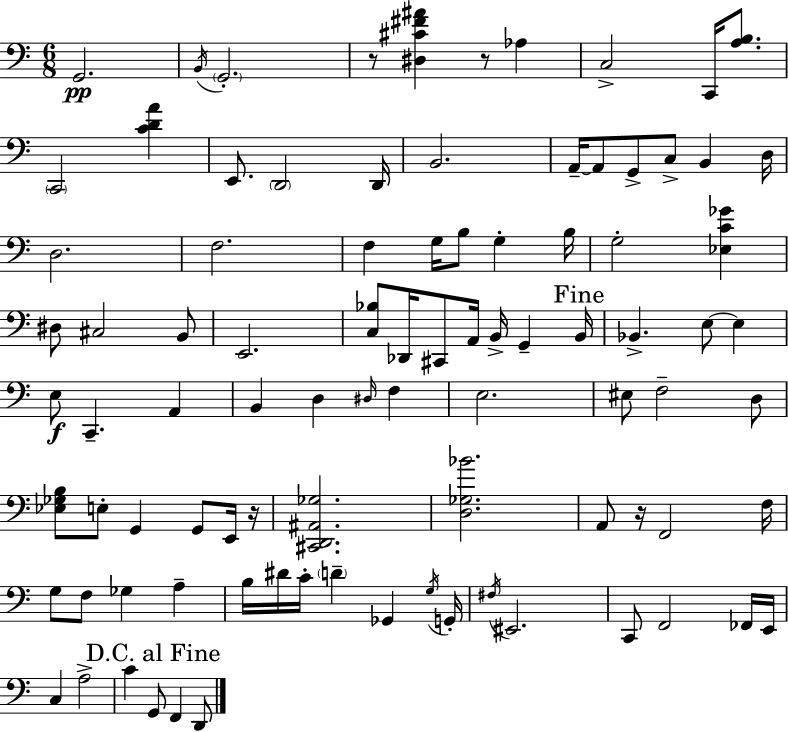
X:1
T:
M:6/8
L:1/8
K:C clef=bass
!pp!G,,6 | {/B,,/2} .G,,6 | z [^D,^C^F^A]2 z _A,2 | !accent!C,4 C,,/2 [A,B,]3/2 |
C,,4 [CDA]2 | E,,3/2 D,,4 D,,/2 | B,,6 | !tenuto!A,,/2- A,, !accent!G,, !accent!C, B,,2 D,/2 |
D,6 | F,6 | F,2 G,/2 B, .G,2 B,/2 | .G,4 [_E,C_G]2 |
^D, ^C,4 B,, | E,,6 | [C,_B,] _D,,/2 ^C,, A,,/2 !accent!=B,,/2 !tenuto!G,,2 =B,,/2 "^Fine"| !accent!_B,,3 E,- E,2 |
!f!E, !tenuto!C,,3 A,,2 | B,,2 D,2 {^D,/2} F,2 | E,6 | ^E, !tenuto!F,4 D, |
[_E,_G,B,] .=E, =G,,2 =G,, =E,,/2 z/2 | [^C,,D,,^A,,_G,]6 | [D,_G,_B]6 | A,, z/2 F,,4 F,/2 |
G, F, _G,2 !tenuto!A,2 | B,/2 ^D/2 .C/2 !tenuto!=D2 _G,,2 {/=G,/2} .=G,,/2 | {/^F,/2} ^E,,6 | C,, F,,4 _F,,/2 E,,/2 |
C,2 !accent!A,4 | C2 G,, F,,2 D,, "^D.C. al Fine"|]